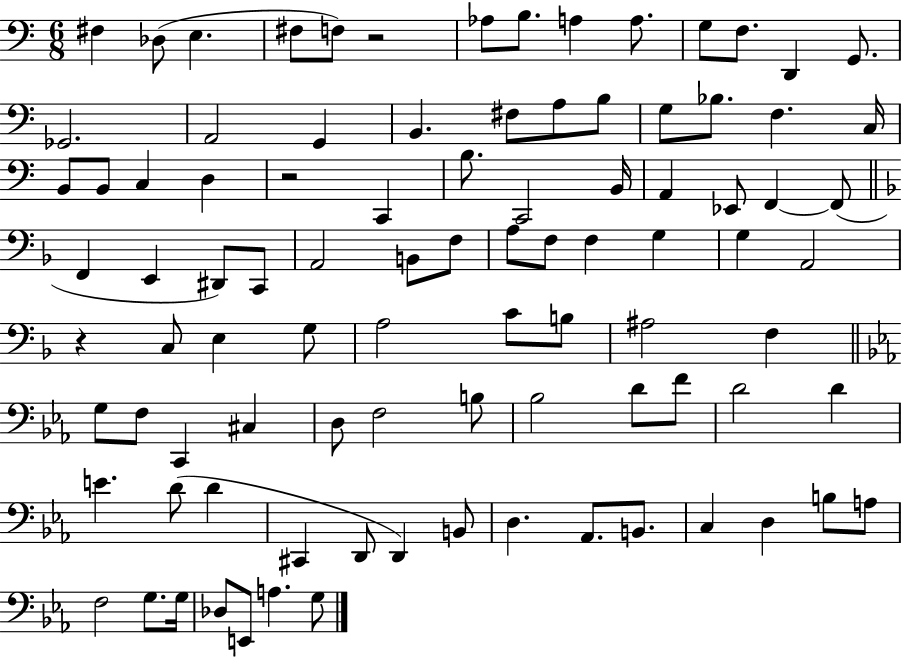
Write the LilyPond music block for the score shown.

{
  \clef bass
  \numericTimeSignature
  \time 6/8
  \key c \major
  fis4 des8( e4. | fis8 f8) r2 | aes8 b8. a4 a8. | g8 f8. d,4 g,8. | \break ges,2. | a,2 g,4 | b,4. fis8 a8 b8 | g8 bes8. f4. c16 | \break b,8 b,8 c4 d4 | r2 c,4 | b8. c,2 b,16 | a,4 ees,8 f,4~ f,8( | \break \bar "||" \break \key d \minor f,4 e,4 dis,8) c,8 | a,2 b,8 f8 | a8 f8 f4 g4 | g4 a,2 | \break r4 c8 e4 g8 | a2 c'8 b8 | ais2 f4 | \bar "||" \break \key c \minor g8 f8 c,4 cis4 | d8 f2 b8 | bes2 d'8 f'8 | d'2 d'4 | \break e'4. d'8( d'4 | cis,4 d,8 d,4) b,8 | d4. aes,8. b,8. | c4 d4 b8 a8 | \break f2 g8. g16 | des8 e,8 a4. g8 | \bar "|."
}